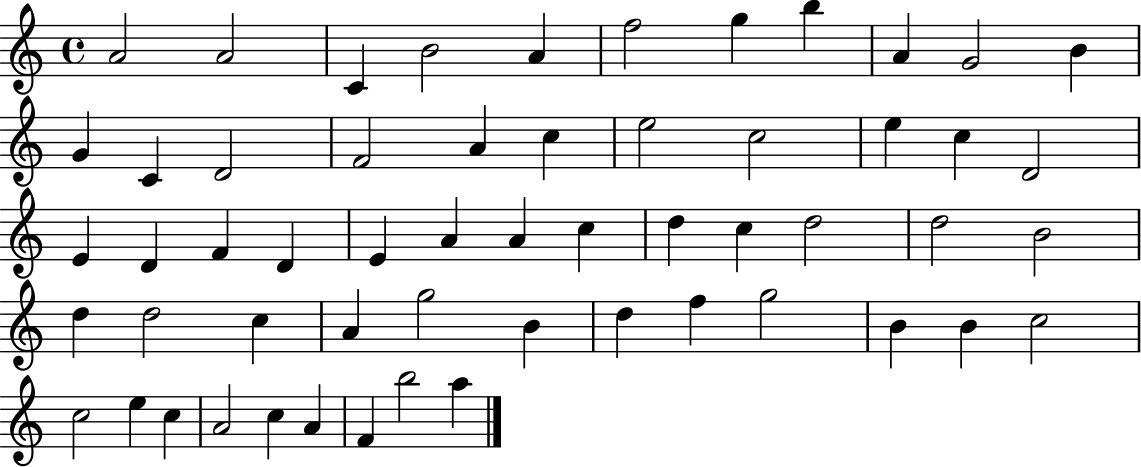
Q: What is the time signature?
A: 4/4